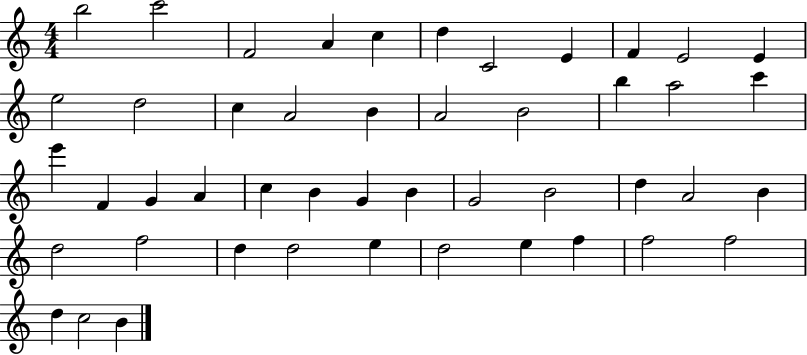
X:1
T:
M:4/4
L:1/8
K:C
b4 c'4 | F4 A2 c2 | d2 C4 E2 | F2 E4 E2 |
e4 d4 | c2 A4 B2 | A4 B4 | b2 a4 c'2 |
e'2 F2 G2 A2 | c2 B2 G2 B2 | G4 B4 | d2 A4 B2 |
d4 f4 | d2 d4 e2 | d4 e2 f2 | f4 f4 |
d2 c4 B2 |]